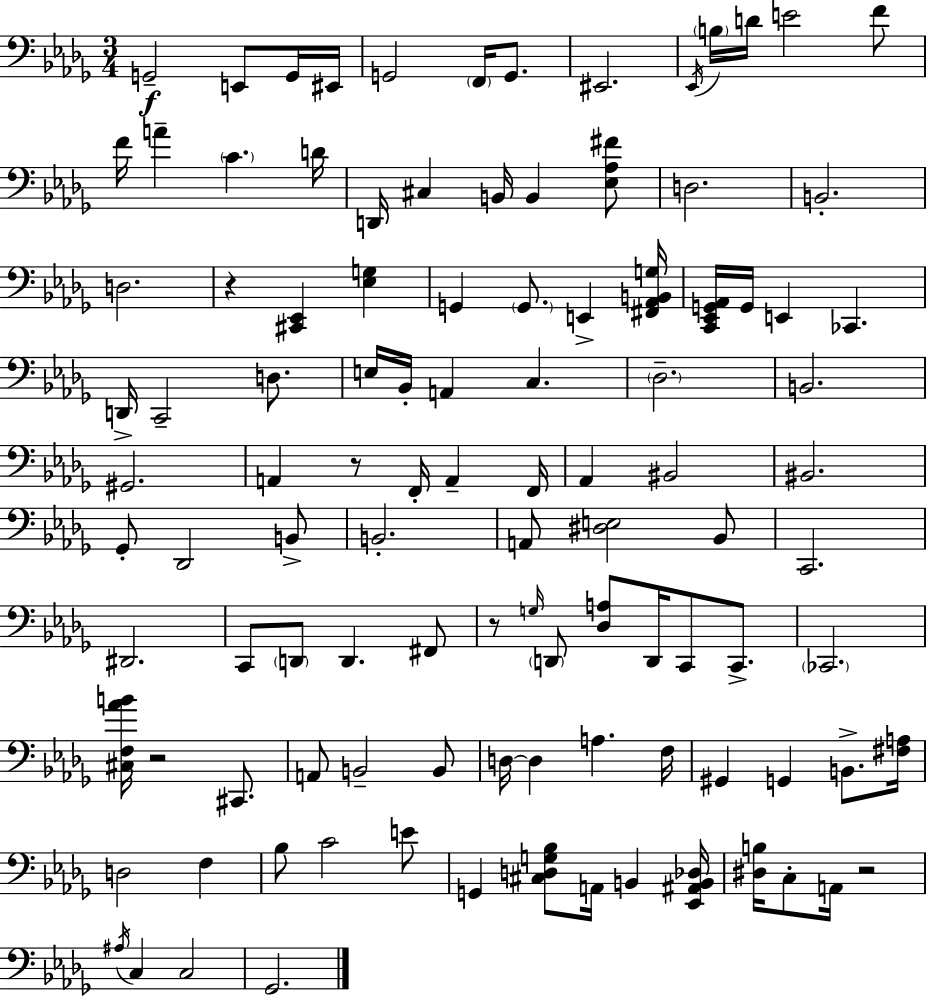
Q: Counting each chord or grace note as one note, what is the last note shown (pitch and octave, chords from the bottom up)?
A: Gb2